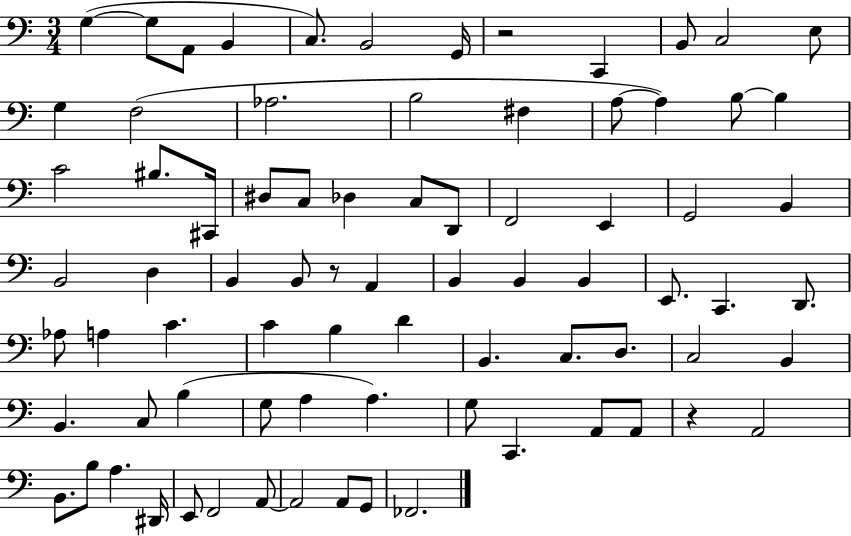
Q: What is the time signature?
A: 3/4